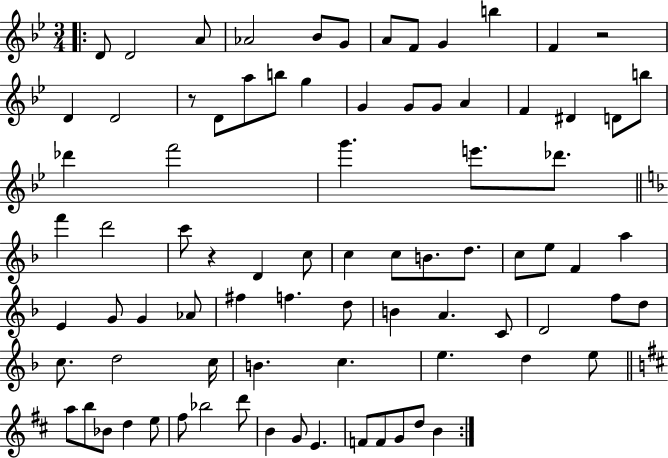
D4/e D4/h A4/e Ab4/h Bb4/e G4/e A4/e F4/e G4/q B5/q F4/q R/h D4/q D4/h R/e D4/e A5/e B5/e G5/q G4/q G4/e G4/e A4/q F4/q D#4/q D4/e B5/e Db6/q F6/h G6/q. E6/e. Db6/e. F6/q D6/h C6/e R/q D4/q C5/e C5/q C5/e B4/e. D5/e. C5/e E5/e F4/q A5/q E4/q G4/e G4/q Ab4/e F#5/q F5/q. D5/e B4/q A4/q. C4/e D4/h F5/e D5/e C5/e. D5/h C5/s B4/q. C5/q. E5/q. D5/q E5/e A5/e B5/e Bb4/e D5/q E5/e F#5/e Bb5/h D6/e B4/q G4/e E4/q. F4/e F4/e G4/e D5/e B4/q